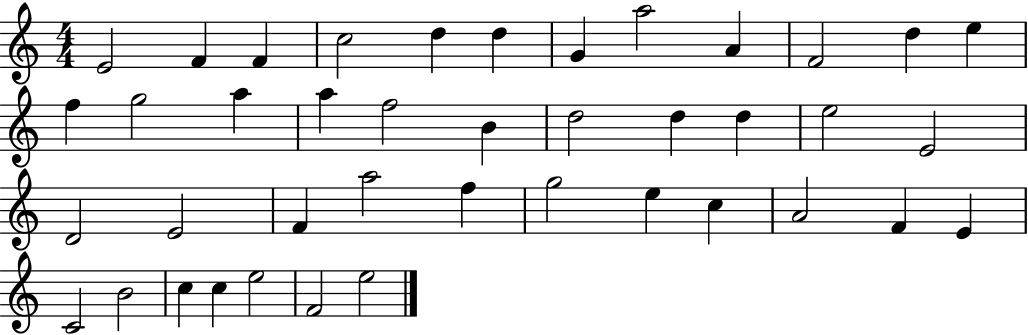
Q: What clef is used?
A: treble